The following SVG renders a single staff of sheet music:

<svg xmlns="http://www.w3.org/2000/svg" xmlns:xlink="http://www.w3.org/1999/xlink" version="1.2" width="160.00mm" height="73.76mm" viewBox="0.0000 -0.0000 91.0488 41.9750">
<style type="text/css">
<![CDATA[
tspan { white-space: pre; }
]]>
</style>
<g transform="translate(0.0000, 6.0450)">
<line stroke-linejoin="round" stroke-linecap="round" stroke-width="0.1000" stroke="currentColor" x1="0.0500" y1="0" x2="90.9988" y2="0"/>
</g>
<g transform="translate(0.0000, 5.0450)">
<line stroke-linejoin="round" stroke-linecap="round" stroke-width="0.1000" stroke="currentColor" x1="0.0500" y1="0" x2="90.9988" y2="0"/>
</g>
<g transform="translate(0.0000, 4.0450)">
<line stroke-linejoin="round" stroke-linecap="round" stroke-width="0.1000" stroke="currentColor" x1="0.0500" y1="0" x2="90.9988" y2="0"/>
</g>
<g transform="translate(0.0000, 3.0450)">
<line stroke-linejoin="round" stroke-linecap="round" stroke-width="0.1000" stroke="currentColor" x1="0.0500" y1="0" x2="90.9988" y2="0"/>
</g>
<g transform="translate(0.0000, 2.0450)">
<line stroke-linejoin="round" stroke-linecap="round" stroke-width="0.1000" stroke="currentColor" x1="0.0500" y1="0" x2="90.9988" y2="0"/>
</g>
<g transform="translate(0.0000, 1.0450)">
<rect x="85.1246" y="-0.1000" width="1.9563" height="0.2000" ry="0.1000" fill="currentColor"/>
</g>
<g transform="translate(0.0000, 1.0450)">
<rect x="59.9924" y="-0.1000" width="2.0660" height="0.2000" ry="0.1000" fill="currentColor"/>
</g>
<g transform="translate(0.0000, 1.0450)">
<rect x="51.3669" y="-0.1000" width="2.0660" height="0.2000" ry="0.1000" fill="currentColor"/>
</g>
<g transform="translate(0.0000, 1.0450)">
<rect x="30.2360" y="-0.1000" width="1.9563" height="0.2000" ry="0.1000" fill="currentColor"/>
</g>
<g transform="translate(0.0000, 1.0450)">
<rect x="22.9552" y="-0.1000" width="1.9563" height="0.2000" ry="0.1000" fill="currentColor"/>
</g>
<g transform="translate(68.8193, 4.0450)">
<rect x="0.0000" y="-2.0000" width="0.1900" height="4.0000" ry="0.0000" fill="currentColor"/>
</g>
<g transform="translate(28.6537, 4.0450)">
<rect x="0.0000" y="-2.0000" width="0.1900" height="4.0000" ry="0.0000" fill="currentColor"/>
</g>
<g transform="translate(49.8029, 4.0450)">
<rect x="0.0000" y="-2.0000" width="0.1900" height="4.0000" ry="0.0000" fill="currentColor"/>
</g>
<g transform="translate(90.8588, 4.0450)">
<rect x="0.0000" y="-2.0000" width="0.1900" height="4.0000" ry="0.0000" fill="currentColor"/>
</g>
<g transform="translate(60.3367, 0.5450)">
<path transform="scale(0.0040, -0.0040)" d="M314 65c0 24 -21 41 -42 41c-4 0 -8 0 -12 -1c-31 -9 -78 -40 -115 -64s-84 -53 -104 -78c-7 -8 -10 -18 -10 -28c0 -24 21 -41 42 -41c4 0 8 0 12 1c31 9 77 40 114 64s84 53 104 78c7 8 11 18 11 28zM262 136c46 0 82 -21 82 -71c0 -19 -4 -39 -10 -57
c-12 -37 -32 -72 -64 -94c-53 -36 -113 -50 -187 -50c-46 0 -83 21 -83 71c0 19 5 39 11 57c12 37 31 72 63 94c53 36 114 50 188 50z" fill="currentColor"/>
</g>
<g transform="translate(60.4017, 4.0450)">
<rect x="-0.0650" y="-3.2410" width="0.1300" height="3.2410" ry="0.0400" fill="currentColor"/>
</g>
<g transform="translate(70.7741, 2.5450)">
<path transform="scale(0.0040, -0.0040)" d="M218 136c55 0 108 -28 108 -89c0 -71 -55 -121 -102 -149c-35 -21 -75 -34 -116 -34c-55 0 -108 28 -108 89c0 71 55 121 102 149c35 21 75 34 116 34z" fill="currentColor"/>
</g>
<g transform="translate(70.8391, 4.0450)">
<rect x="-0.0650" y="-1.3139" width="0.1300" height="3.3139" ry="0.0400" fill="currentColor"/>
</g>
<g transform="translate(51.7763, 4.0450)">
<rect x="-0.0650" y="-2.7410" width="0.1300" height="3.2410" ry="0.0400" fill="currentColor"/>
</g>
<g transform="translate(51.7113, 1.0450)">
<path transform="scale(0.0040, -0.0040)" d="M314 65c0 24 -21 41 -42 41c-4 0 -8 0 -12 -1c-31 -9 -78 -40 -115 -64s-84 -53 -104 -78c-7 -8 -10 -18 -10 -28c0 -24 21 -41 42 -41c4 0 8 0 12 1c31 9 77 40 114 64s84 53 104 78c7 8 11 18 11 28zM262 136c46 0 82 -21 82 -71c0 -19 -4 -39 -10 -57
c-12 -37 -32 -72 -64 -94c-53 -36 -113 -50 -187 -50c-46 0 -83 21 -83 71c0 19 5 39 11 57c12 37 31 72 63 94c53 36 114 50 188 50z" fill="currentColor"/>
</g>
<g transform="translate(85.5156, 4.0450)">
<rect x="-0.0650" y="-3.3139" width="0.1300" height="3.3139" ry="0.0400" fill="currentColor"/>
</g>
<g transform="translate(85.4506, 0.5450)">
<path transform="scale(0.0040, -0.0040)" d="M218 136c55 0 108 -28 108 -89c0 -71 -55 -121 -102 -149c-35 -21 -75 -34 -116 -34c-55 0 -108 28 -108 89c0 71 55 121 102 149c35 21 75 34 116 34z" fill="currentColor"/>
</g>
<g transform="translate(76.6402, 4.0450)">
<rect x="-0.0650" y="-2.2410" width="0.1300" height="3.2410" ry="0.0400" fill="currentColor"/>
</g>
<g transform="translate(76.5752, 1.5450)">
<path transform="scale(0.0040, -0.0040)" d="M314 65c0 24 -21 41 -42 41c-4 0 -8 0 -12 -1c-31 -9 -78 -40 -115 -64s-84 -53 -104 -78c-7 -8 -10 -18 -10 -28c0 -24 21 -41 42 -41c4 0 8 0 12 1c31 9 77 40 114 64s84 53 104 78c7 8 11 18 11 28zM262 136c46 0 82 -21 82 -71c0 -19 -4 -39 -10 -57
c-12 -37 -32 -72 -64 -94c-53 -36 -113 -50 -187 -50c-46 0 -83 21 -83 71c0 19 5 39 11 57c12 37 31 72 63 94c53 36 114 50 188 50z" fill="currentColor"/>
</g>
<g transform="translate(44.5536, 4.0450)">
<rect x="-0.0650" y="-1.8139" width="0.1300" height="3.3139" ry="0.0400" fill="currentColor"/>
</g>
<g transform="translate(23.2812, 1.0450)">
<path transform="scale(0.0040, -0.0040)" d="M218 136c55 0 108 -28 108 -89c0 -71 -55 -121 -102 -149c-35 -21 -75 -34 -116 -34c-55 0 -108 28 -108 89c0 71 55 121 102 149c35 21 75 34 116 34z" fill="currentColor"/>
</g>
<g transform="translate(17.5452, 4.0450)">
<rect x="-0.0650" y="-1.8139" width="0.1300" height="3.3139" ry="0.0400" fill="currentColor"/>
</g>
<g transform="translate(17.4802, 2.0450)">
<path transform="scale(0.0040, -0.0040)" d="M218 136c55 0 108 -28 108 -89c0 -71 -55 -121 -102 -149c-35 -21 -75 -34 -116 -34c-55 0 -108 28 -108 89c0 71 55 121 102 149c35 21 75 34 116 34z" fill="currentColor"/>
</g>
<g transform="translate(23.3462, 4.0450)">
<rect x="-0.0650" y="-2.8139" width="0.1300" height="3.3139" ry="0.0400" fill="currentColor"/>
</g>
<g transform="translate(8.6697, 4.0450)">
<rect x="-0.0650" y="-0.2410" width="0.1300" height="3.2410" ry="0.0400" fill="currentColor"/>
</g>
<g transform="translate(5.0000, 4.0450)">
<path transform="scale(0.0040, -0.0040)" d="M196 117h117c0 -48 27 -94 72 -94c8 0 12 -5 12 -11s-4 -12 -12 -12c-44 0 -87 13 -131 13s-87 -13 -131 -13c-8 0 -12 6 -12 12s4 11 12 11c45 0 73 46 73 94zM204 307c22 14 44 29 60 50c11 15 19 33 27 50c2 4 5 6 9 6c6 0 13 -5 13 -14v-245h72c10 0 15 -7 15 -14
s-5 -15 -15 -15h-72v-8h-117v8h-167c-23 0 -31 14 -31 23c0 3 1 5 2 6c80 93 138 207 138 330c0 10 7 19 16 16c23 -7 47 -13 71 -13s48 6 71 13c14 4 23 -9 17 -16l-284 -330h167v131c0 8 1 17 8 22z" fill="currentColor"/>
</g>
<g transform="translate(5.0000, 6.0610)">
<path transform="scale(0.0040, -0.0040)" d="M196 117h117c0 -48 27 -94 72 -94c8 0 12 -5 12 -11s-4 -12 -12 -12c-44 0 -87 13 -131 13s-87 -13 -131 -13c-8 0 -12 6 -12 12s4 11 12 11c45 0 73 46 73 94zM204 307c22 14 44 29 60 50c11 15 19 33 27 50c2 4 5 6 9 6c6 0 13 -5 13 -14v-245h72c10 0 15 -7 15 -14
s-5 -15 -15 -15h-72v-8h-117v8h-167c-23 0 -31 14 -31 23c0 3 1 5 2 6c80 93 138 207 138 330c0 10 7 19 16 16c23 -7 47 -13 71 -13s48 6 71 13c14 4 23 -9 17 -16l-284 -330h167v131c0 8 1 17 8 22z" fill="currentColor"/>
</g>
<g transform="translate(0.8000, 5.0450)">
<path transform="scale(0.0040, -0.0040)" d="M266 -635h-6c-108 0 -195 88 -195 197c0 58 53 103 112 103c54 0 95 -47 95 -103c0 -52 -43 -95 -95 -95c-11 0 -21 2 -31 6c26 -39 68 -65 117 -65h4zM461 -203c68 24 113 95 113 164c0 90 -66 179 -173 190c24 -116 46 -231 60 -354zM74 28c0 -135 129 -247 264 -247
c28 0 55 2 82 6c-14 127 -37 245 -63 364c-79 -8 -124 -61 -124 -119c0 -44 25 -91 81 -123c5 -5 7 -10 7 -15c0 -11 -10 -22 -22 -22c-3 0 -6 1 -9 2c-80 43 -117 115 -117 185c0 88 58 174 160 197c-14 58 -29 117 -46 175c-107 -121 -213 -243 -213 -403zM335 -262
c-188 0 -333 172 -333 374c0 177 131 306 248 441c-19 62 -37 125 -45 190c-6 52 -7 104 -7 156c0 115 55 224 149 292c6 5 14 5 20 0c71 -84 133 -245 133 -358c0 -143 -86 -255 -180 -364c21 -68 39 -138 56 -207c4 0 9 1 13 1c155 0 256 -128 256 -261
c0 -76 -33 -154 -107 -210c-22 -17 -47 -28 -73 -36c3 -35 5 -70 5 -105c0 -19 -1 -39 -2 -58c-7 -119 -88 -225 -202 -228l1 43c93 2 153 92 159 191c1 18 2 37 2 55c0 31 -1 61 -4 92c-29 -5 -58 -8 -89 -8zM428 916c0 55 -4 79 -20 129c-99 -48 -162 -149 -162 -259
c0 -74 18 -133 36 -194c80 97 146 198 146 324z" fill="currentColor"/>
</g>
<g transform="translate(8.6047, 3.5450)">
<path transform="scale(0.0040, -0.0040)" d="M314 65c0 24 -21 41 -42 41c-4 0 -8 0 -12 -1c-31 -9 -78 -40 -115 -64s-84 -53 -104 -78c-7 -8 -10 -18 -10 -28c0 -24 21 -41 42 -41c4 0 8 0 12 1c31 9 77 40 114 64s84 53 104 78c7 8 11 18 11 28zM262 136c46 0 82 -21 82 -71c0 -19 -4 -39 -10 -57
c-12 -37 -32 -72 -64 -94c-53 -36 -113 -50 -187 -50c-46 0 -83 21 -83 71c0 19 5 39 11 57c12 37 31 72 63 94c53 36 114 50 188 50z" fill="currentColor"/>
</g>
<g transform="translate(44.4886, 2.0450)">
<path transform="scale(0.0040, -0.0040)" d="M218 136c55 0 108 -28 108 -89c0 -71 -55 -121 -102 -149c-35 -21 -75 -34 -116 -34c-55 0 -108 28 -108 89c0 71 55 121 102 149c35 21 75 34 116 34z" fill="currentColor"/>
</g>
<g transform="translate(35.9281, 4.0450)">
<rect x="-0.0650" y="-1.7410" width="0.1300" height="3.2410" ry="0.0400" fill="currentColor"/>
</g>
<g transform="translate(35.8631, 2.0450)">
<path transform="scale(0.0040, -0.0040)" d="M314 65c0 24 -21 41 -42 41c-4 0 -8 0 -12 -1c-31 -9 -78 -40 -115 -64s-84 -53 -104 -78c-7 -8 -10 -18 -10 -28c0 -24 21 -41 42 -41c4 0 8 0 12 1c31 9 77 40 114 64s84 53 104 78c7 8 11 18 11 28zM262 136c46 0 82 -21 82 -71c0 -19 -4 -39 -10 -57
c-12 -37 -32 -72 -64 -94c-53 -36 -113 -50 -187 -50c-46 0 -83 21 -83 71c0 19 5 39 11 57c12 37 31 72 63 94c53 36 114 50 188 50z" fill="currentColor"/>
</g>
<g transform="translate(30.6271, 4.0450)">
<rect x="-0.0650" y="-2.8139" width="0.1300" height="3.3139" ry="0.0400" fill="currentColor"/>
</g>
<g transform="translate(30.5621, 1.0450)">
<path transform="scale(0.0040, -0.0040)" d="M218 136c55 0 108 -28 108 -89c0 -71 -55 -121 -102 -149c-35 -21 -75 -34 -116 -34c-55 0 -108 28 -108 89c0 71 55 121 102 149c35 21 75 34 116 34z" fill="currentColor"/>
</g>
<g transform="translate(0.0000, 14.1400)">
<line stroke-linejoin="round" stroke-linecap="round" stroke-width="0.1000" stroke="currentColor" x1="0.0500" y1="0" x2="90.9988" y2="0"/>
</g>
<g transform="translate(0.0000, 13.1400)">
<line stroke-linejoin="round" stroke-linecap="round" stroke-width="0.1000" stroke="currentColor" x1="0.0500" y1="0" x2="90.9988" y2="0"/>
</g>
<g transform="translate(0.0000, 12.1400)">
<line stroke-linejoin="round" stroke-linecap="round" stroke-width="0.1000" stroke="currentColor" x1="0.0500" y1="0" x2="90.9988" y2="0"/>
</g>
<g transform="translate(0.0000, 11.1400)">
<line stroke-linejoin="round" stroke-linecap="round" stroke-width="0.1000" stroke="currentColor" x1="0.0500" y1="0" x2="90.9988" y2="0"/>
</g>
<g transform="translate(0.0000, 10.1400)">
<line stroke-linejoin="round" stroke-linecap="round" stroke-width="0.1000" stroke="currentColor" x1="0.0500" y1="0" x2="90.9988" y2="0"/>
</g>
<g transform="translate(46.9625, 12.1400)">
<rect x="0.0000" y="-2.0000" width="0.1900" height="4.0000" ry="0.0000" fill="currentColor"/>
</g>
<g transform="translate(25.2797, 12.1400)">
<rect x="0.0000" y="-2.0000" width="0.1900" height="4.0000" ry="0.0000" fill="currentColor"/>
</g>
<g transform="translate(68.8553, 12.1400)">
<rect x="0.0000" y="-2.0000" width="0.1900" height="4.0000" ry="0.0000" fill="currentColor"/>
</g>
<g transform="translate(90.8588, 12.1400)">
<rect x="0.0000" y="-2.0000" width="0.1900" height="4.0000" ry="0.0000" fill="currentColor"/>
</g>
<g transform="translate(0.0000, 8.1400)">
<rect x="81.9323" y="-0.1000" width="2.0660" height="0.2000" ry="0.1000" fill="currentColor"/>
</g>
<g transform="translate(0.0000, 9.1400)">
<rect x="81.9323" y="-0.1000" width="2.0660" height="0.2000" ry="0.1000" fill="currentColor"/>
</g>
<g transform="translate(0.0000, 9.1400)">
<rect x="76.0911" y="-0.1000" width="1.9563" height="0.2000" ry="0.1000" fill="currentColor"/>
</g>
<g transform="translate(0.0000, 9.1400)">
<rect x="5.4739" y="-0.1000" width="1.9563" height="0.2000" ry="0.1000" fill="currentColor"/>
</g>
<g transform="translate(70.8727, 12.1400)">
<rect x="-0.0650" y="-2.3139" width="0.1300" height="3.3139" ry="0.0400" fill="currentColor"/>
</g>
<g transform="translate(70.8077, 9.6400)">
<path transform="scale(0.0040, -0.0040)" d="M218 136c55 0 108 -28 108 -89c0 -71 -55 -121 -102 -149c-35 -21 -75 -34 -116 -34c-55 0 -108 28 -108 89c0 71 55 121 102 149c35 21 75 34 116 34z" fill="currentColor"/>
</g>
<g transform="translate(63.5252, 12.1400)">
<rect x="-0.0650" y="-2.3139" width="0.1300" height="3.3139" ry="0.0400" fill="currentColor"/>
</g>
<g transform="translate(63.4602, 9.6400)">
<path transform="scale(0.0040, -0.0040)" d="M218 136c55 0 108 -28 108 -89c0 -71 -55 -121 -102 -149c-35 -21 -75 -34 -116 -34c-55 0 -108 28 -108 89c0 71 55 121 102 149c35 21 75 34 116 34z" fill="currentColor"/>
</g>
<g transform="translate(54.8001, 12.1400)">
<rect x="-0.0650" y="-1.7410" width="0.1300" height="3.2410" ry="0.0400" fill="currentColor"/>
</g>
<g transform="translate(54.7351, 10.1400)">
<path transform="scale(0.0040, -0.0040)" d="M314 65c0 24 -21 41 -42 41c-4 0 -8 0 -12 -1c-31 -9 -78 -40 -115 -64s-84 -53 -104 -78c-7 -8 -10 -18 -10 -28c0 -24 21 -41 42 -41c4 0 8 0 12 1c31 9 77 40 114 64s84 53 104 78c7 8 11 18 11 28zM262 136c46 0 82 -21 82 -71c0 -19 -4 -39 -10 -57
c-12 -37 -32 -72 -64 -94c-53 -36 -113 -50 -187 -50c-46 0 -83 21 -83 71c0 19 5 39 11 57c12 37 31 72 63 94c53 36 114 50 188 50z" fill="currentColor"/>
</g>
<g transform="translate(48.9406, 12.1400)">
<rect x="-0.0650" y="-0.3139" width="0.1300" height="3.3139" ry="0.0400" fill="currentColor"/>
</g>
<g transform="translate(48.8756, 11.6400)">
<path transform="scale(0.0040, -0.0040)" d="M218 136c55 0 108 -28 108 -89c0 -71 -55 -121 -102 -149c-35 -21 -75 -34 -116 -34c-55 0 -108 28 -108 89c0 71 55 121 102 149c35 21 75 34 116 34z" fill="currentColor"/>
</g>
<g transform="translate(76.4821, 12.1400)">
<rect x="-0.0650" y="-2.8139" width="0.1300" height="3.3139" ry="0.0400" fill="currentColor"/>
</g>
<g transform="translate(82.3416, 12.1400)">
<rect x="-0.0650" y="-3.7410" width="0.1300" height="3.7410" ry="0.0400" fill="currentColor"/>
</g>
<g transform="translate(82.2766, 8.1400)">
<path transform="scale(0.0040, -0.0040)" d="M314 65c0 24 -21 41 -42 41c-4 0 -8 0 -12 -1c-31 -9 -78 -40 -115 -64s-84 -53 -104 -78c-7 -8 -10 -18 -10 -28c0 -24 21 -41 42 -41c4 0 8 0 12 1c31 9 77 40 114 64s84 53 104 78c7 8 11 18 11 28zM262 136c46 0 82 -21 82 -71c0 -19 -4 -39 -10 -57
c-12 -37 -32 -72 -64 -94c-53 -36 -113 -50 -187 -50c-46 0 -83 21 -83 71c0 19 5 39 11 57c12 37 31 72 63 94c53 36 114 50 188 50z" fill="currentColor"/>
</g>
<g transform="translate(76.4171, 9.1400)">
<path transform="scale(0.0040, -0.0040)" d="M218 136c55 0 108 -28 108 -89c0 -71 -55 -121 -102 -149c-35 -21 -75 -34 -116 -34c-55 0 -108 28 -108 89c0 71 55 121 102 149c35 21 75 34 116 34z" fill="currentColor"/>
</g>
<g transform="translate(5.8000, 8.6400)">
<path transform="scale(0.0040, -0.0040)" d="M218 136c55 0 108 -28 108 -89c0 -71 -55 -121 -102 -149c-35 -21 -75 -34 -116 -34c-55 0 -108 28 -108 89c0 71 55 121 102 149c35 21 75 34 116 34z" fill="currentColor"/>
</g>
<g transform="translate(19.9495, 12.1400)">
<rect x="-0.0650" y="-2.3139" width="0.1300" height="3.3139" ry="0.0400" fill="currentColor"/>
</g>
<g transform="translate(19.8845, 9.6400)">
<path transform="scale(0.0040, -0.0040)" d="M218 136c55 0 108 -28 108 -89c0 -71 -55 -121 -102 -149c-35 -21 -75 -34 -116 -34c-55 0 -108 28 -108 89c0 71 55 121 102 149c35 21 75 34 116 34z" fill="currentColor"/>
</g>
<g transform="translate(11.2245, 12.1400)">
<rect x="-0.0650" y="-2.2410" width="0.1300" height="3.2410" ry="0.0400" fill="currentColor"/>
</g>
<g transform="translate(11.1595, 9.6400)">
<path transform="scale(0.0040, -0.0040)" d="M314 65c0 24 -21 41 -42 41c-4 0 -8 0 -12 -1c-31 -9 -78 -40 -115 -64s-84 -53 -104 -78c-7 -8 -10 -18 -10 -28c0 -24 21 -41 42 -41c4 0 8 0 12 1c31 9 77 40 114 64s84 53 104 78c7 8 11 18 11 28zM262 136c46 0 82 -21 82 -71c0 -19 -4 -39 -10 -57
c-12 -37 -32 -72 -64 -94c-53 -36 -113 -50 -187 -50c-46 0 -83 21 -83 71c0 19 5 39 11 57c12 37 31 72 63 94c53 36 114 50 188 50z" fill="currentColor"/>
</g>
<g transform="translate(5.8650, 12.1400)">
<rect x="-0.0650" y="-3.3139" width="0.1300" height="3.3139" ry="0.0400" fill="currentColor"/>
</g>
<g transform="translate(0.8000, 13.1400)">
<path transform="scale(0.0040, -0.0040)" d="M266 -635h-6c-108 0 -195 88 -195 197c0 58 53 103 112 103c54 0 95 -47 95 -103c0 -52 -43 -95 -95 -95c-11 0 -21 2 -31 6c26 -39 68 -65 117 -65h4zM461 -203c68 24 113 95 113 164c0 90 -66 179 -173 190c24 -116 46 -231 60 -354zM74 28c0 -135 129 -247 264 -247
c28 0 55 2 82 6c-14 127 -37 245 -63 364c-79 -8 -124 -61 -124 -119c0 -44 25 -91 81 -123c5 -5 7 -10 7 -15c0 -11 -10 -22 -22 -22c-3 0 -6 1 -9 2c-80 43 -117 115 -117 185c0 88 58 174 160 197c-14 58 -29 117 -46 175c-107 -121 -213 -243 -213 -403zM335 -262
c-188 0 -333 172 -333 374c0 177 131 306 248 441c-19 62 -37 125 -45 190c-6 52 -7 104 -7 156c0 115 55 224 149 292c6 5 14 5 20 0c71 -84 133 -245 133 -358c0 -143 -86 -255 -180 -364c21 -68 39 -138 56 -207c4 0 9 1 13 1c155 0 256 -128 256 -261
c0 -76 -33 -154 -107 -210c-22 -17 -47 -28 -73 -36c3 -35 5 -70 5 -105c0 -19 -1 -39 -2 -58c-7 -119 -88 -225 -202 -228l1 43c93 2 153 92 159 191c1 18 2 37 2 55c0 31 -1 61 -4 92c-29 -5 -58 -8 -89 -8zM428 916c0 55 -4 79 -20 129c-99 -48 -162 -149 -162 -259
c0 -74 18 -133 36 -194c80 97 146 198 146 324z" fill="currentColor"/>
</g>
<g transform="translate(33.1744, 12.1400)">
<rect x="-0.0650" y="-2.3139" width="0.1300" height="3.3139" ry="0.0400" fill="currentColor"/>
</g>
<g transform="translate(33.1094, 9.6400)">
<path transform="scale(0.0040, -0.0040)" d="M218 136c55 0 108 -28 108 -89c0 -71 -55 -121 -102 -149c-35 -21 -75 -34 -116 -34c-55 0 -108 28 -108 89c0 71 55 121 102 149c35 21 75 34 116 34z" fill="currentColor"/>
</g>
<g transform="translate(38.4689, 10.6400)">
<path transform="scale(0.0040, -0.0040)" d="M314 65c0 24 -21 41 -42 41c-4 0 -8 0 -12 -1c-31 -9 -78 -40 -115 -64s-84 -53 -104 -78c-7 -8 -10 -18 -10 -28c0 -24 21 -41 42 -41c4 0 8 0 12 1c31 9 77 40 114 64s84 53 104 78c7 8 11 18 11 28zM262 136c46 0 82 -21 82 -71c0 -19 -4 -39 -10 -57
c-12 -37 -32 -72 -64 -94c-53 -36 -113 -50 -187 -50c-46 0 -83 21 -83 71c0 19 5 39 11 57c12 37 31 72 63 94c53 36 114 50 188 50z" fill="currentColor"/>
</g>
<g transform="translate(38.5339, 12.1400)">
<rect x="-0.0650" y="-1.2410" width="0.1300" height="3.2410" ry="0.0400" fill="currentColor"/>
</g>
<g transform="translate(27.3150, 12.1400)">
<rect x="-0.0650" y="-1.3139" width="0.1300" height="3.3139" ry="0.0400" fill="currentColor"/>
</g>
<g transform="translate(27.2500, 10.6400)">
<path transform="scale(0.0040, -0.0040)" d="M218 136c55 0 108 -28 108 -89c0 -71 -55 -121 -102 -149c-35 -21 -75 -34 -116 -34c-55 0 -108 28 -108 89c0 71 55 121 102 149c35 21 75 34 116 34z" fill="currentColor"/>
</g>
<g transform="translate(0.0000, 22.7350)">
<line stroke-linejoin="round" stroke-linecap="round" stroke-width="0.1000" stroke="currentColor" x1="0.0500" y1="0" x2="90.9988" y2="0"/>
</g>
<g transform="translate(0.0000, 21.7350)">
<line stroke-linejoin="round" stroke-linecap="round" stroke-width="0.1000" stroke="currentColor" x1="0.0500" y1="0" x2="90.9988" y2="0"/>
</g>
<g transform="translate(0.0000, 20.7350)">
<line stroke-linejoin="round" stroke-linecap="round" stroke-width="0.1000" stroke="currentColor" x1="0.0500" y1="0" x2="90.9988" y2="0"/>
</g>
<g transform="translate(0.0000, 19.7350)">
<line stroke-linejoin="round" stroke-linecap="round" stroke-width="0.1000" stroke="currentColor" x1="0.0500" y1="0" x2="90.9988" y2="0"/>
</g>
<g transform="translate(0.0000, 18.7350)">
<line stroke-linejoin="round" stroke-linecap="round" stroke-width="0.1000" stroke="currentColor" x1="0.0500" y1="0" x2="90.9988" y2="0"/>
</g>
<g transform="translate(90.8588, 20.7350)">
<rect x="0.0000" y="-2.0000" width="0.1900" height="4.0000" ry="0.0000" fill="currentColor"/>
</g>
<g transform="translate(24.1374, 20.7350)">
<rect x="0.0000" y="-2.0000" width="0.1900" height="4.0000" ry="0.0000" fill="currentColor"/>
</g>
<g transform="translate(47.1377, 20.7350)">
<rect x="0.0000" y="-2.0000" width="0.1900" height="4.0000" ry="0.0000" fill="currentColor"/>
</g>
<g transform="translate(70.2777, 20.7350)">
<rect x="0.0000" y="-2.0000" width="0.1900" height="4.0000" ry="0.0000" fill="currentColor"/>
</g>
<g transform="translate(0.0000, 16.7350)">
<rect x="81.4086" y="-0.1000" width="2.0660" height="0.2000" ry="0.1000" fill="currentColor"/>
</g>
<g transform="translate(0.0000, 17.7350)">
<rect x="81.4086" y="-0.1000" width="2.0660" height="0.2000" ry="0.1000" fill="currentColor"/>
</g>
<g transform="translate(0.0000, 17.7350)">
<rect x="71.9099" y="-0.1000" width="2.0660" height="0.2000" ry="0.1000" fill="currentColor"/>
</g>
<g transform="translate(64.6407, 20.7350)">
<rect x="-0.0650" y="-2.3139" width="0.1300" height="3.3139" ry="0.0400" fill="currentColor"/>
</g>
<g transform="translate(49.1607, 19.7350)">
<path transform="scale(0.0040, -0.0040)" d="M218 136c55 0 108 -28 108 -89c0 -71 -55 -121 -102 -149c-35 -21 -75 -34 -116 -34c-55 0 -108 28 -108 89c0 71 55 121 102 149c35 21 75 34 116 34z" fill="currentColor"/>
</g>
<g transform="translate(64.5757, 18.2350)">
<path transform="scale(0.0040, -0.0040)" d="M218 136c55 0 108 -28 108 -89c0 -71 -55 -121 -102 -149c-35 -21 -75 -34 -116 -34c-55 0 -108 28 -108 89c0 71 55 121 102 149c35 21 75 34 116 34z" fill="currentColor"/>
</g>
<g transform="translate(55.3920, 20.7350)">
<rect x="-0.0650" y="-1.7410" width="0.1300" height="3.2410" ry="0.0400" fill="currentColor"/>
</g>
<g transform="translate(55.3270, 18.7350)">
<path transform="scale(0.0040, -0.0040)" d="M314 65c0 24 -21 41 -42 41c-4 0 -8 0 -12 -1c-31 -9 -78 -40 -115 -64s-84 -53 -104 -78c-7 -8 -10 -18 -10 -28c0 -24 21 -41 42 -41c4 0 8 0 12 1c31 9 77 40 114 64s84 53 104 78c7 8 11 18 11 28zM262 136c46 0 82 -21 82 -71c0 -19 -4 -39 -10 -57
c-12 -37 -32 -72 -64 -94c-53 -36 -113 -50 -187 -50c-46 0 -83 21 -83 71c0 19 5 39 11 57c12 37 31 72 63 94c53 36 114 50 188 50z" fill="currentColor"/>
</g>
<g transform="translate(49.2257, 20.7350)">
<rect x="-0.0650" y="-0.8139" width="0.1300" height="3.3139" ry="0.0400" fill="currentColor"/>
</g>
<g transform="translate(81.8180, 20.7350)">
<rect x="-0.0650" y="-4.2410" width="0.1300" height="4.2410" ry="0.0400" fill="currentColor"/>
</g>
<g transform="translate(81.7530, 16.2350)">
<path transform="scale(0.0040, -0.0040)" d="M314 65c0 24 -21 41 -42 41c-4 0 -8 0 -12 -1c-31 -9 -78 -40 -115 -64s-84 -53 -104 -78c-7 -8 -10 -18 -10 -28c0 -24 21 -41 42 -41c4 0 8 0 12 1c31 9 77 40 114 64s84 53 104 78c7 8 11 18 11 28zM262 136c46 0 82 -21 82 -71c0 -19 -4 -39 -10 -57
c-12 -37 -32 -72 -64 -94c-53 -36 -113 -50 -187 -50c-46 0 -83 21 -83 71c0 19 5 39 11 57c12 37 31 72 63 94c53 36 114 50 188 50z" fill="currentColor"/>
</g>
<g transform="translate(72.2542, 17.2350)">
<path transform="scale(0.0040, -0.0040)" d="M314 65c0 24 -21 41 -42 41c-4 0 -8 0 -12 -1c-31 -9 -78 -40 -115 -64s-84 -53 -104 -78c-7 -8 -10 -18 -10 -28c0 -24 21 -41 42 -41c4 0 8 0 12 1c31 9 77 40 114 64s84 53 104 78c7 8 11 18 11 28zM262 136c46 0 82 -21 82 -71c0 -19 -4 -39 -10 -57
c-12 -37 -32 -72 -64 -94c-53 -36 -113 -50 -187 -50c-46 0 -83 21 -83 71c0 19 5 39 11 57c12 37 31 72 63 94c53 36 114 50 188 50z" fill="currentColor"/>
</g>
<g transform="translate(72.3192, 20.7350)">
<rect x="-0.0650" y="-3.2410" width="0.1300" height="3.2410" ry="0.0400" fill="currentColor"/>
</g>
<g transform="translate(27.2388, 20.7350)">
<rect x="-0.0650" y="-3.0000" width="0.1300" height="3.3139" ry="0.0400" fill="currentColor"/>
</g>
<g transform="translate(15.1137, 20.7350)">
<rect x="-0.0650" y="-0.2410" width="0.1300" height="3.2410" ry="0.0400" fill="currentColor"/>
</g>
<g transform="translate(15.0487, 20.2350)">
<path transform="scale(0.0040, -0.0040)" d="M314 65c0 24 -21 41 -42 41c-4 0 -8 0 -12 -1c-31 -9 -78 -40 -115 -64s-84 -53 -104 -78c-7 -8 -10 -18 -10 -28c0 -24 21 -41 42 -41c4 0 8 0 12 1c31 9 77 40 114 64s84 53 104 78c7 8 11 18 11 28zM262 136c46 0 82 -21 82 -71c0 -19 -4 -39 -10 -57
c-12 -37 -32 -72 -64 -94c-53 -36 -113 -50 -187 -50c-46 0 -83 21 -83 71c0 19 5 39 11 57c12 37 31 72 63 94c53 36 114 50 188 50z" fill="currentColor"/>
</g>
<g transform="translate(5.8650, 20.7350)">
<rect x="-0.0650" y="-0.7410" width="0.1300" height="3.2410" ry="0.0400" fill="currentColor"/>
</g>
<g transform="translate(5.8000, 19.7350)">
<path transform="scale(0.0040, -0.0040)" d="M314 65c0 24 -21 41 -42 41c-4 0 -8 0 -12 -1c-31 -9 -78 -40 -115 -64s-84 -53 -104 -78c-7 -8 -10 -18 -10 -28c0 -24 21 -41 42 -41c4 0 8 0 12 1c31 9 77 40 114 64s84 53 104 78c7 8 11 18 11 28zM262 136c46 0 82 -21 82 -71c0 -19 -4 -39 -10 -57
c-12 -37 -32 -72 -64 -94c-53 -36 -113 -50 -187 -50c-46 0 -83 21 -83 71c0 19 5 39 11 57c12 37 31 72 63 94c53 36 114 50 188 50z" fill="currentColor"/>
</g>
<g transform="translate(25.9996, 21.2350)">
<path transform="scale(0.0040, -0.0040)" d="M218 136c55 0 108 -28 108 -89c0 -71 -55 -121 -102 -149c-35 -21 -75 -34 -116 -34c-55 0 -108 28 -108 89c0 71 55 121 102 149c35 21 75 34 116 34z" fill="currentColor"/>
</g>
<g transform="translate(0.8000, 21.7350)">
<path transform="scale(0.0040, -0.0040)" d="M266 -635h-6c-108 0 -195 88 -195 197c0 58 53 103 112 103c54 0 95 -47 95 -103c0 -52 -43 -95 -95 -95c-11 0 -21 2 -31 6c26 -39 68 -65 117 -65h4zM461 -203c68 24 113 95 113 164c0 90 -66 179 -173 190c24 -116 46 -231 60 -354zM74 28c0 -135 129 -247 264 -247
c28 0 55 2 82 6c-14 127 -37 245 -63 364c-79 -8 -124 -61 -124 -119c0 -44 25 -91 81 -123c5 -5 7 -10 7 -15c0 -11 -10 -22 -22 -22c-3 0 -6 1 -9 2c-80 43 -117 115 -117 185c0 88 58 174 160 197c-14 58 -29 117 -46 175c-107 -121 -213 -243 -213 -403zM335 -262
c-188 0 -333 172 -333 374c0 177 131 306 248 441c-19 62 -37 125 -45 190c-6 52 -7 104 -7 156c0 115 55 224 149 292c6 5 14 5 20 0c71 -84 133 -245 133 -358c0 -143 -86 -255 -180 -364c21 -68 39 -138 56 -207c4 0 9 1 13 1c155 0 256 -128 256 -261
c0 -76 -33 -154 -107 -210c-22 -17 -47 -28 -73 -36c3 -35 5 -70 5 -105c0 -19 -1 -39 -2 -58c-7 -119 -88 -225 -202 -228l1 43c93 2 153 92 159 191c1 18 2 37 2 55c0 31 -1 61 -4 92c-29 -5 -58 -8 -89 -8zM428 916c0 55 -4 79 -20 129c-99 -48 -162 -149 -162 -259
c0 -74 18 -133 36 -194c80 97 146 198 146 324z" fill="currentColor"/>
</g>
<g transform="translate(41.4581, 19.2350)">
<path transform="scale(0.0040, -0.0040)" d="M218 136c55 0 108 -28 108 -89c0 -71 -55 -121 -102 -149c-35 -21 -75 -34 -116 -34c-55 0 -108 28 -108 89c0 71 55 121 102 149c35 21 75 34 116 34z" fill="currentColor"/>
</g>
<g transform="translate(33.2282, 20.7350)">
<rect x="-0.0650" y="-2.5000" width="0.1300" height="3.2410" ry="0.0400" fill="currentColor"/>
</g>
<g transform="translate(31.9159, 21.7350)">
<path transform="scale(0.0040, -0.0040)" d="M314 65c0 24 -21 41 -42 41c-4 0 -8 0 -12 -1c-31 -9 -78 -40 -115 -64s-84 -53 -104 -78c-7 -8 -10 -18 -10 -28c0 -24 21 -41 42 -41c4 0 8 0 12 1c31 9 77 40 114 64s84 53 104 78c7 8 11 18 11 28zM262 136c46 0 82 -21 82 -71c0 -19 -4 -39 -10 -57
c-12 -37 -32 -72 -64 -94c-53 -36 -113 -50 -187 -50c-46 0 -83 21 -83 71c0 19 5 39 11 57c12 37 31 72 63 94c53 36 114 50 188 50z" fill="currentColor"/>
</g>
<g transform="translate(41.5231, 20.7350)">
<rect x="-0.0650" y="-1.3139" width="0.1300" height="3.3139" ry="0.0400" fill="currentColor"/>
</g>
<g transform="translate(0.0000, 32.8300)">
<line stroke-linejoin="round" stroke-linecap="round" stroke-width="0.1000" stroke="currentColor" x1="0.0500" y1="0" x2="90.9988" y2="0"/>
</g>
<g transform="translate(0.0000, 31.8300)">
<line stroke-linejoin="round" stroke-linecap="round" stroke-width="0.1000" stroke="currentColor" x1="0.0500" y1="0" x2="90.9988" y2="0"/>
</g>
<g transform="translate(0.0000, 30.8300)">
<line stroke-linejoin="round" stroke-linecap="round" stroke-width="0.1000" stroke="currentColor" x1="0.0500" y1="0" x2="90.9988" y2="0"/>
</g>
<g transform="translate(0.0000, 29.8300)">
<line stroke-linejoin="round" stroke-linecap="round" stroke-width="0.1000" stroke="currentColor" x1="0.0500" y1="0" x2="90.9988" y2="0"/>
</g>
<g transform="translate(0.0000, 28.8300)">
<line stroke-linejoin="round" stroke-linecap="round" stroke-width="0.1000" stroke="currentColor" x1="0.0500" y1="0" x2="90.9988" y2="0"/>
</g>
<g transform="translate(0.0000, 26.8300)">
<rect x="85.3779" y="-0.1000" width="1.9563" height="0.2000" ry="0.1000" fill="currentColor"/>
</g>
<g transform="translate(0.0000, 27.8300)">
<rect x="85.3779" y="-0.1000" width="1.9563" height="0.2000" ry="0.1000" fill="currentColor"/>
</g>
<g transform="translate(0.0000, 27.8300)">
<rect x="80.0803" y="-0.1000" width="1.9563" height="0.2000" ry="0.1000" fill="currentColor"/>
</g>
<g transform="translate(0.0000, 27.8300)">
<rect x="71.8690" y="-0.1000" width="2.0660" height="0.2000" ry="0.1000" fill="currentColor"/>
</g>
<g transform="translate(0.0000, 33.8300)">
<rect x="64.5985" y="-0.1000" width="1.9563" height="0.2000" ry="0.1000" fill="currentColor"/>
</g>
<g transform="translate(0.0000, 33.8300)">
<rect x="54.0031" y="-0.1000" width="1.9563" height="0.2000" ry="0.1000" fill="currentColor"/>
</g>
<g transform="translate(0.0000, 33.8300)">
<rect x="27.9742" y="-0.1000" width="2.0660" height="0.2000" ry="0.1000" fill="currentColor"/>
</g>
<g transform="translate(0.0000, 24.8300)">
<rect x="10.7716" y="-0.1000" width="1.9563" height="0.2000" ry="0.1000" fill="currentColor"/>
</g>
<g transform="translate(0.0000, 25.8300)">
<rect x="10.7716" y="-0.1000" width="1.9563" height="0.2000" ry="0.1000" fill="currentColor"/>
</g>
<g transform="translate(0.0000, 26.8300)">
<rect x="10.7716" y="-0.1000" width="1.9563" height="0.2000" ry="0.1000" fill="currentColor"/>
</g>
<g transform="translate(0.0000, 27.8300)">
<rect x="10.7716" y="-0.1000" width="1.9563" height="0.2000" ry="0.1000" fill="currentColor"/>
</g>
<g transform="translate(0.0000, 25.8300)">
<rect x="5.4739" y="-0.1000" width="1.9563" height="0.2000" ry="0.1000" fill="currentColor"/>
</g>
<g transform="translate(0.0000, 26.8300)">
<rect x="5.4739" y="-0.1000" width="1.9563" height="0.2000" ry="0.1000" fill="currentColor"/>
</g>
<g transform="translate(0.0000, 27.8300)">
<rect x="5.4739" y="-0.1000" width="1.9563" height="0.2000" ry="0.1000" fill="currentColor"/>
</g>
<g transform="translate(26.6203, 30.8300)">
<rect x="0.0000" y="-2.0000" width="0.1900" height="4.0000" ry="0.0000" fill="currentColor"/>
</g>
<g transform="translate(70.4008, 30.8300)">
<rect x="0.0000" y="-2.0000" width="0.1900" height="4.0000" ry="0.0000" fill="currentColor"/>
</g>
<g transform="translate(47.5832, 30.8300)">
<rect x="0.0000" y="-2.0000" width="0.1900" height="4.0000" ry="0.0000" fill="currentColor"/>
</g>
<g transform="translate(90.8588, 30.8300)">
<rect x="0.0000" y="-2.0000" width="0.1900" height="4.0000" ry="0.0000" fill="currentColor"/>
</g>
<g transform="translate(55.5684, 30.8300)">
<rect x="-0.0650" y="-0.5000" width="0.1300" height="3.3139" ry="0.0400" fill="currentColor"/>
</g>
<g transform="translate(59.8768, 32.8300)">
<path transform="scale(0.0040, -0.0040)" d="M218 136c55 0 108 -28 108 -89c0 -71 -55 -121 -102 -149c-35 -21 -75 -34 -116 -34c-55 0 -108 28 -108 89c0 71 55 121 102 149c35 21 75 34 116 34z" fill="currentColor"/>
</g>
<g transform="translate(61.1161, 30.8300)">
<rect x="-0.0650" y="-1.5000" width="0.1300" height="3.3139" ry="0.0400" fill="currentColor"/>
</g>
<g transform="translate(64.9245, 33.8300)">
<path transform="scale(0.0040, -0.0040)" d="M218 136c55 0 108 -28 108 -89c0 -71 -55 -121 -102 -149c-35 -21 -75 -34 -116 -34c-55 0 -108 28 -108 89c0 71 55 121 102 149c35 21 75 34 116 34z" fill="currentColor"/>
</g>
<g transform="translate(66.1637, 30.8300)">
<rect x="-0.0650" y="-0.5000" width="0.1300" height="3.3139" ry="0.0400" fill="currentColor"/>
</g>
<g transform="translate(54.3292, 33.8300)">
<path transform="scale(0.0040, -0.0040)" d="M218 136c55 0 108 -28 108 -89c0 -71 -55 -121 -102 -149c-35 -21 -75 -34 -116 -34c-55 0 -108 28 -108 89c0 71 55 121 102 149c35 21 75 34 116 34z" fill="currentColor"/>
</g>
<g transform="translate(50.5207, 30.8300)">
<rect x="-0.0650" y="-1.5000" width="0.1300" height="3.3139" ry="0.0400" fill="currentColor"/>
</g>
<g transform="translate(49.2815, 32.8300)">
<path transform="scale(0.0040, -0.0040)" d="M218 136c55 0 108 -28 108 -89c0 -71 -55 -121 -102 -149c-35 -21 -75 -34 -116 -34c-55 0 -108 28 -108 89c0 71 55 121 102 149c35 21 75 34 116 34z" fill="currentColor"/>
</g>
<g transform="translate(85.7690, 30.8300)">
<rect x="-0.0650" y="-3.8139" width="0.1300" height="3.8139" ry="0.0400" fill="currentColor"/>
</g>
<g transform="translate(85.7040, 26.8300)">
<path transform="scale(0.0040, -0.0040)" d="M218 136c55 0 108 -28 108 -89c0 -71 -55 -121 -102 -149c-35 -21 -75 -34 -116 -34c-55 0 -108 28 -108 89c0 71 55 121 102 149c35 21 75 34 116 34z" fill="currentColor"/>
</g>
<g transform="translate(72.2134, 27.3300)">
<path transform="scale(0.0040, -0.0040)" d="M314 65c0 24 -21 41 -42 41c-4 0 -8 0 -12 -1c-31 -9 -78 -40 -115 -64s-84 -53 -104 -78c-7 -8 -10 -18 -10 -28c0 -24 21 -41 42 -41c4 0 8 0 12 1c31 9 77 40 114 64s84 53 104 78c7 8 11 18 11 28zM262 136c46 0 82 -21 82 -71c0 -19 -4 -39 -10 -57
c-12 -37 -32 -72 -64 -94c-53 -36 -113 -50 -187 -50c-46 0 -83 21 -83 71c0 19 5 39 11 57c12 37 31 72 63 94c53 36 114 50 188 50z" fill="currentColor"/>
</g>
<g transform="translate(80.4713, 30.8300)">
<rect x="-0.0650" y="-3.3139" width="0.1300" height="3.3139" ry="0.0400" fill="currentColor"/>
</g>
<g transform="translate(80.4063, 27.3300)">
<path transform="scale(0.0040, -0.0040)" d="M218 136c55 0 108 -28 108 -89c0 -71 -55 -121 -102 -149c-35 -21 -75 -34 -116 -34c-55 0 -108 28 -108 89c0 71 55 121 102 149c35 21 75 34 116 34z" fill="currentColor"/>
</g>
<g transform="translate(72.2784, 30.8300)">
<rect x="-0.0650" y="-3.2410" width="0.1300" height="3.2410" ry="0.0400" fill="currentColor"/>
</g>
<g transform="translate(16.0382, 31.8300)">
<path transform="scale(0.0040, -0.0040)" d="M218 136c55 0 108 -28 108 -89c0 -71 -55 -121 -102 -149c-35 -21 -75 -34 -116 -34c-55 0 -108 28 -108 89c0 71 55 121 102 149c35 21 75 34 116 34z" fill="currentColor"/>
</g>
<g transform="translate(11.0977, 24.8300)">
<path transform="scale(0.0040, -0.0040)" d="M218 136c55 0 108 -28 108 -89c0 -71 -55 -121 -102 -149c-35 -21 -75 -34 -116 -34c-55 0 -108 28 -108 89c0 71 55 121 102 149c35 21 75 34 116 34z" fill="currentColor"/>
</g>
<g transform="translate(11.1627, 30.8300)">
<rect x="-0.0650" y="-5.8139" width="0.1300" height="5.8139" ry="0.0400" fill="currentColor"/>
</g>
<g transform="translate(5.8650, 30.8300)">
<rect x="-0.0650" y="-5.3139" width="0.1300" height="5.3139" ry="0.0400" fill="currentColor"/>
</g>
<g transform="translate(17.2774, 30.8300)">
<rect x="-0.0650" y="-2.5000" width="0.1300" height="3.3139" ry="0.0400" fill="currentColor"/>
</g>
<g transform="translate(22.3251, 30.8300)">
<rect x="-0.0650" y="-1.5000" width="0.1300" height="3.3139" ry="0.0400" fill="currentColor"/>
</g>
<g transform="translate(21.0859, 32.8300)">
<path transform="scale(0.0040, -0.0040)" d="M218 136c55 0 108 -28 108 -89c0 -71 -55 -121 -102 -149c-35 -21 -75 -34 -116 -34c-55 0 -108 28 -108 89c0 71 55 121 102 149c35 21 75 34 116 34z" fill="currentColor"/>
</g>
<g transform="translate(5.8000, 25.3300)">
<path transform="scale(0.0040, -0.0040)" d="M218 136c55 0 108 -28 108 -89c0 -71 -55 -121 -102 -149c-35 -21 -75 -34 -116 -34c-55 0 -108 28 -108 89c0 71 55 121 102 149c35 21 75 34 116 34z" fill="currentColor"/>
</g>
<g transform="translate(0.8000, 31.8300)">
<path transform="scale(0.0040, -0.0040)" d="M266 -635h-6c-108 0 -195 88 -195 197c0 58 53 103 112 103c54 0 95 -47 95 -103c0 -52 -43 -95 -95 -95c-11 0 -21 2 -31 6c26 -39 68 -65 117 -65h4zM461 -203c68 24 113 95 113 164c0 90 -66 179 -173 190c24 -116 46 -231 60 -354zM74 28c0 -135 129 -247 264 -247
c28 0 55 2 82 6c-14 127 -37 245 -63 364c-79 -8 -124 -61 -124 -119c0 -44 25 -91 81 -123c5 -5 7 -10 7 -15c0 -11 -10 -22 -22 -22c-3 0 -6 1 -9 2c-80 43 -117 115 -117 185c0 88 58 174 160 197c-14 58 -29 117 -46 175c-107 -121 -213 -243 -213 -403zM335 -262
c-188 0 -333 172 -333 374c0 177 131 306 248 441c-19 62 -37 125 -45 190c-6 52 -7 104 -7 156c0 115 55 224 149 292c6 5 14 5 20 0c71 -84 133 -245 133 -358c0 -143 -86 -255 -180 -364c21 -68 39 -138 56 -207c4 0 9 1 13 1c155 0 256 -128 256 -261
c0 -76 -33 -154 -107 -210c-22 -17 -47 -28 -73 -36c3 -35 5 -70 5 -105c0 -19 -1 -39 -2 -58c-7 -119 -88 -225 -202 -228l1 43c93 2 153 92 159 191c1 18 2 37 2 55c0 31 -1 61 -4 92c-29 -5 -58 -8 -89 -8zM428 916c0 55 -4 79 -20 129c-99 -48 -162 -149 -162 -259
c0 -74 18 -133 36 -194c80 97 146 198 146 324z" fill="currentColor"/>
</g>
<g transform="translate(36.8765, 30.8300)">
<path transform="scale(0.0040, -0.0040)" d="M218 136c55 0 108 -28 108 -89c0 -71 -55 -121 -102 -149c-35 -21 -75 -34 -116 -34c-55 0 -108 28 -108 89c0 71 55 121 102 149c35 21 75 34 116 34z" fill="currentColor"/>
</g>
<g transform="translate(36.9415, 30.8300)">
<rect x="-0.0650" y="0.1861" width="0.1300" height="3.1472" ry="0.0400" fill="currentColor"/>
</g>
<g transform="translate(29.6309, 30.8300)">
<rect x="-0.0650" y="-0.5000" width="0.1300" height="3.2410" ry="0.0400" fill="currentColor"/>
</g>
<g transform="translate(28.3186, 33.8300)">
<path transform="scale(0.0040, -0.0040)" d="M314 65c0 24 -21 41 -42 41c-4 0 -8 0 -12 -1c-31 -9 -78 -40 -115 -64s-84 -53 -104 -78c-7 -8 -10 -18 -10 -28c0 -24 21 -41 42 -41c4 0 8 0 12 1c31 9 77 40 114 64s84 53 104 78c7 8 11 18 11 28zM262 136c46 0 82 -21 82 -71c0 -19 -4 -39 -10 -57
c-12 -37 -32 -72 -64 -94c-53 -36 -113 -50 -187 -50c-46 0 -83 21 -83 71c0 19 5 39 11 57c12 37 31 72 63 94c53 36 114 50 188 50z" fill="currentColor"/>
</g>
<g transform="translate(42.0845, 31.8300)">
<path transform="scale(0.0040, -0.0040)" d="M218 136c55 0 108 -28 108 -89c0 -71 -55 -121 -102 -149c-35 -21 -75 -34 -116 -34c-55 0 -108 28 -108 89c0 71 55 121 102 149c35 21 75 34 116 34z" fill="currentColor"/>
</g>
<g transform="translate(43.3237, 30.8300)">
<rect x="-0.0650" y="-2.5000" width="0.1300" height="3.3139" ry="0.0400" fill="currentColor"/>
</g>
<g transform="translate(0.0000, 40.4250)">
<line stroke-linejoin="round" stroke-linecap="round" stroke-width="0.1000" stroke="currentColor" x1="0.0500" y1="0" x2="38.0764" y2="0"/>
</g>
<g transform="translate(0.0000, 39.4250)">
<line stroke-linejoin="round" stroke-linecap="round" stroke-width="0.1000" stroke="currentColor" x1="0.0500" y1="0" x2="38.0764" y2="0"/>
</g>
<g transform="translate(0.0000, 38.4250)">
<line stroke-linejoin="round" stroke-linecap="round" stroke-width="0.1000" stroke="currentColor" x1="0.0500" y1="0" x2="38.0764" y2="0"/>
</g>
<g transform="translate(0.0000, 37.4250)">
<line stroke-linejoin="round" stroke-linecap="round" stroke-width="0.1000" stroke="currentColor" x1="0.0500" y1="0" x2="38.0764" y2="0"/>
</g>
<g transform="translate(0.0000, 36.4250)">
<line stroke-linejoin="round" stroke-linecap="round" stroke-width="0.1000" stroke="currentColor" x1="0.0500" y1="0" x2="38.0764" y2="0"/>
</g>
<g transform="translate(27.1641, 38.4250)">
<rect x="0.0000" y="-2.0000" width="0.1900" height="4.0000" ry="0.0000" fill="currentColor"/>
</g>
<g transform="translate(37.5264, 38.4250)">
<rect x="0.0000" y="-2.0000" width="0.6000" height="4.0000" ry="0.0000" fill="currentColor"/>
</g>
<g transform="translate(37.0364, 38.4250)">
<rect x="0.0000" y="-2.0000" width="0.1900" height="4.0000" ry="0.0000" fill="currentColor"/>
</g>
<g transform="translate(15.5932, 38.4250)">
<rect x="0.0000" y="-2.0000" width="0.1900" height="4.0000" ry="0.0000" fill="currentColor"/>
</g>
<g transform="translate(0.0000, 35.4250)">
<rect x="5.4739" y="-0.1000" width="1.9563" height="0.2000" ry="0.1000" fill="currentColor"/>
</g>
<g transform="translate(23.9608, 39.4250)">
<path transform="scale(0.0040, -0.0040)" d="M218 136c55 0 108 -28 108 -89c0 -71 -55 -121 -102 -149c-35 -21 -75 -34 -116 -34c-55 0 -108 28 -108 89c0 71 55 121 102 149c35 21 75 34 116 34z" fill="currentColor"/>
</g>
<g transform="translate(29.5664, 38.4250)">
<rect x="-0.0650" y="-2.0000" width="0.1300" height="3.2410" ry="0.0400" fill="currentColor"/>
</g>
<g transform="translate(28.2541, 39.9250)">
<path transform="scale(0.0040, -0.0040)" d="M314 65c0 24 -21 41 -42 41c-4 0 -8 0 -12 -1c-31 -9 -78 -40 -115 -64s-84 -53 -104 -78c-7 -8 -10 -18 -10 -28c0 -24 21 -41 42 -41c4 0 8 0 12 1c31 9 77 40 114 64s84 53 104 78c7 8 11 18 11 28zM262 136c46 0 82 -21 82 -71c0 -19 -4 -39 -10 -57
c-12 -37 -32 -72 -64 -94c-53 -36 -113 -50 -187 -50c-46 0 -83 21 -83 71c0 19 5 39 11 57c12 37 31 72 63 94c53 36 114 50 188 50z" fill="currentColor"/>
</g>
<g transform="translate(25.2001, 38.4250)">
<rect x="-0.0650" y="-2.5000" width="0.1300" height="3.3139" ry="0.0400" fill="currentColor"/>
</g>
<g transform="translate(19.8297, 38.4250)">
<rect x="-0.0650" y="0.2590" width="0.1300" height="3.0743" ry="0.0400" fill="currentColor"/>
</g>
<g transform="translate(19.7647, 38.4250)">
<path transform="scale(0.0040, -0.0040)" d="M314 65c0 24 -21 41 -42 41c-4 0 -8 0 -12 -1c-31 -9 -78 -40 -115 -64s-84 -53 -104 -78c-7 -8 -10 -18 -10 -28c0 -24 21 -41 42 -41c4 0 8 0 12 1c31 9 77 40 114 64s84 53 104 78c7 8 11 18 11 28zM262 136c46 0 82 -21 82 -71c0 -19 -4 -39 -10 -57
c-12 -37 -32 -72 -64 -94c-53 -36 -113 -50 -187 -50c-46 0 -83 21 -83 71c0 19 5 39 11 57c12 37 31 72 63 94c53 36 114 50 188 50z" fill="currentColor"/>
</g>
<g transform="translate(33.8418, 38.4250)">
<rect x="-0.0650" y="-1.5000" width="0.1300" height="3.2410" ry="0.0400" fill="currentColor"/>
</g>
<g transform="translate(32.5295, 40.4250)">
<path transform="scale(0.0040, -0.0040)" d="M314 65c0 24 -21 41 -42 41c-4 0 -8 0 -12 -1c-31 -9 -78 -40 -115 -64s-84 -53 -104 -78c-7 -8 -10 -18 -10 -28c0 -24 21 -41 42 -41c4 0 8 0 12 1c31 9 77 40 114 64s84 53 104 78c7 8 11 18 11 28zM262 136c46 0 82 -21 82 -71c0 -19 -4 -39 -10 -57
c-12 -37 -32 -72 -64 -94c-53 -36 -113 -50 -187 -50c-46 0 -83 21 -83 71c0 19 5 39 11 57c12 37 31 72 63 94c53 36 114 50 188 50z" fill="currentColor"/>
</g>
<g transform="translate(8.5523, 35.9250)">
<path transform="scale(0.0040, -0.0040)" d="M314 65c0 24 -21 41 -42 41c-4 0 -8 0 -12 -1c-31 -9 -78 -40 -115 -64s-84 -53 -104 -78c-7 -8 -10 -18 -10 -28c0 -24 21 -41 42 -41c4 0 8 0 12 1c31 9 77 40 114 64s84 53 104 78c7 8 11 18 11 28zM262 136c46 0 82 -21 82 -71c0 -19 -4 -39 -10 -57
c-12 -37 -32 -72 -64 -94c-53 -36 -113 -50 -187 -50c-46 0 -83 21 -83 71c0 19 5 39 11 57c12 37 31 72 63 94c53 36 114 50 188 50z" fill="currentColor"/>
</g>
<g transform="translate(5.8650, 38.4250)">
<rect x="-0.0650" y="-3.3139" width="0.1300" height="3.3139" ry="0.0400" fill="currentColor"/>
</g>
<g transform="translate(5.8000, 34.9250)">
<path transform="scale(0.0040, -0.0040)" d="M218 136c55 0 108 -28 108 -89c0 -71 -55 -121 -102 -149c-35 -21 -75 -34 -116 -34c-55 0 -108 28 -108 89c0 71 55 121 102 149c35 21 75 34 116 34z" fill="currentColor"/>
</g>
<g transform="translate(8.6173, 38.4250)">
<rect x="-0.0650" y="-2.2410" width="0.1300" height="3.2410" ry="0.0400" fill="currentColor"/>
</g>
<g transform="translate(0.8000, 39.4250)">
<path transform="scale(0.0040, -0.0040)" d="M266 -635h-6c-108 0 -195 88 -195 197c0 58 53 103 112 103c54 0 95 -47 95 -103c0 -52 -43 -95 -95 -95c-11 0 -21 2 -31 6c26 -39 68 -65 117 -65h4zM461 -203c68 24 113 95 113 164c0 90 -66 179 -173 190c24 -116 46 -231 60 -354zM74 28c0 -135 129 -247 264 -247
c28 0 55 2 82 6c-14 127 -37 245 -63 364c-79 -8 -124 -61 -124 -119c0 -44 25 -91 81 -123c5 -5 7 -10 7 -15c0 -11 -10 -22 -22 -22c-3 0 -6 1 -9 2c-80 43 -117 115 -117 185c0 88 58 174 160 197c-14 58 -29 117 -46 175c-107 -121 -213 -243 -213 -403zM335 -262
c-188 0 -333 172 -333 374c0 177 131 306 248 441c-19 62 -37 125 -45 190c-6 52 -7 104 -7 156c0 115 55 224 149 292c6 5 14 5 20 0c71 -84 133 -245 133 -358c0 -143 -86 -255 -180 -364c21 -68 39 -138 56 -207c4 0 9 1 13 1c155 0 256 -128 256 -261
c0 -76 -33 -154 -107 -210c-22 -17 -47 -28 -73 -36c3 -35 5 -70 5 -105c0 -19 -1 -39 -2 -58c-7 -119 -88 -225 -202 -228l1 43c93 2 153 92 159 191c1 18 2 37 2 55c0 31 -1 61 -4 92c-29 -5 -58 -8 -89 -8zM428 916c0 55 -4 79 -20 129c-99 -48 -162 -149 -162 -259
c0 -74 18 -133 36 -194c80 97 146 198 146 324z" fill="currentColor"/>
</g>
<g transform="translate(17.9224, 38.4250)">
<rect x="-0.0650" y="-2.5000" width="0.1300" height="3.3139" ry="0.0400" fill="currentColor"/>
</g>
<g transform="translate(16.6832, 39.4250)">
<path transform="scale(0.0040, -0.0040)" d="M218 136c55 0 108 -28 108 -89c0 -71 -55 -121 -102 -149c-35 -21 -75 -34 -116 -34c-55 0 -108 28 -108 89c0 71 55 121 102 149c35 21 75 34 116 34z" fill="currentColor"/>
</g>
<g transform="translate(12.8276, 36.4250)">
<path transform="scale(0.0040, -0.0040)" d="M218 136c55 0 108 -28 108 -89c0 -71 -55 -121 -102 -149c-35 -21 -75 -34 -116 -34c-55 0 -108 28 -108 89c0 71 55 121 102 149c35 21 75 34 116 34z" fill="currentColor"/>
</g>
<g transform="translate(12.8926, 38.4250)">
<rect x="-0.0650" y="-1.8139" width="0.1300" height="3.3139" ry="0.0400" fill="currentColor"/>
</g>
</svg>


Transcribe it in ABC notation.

X:1
T:
M:4/4
L:1/8
K:C
c4 f2 a2 | a2 f4 f2 | a4 b4 | e2 g4 b2 |
b2 g4 g2 | e2 g2 e4 | c2 f4 g2 | g2 a2 c'4 |
d4 c4 | A2 G4 e2 | d2 f4 g2 | b4 d'4 |
f'2 g'2 G2 E2 | C4 B2 G2 | E2 C2 E2 C2 | b4 b2 c'2 |
b2 g4 f2 | G2 B4 G2 | F4 E4 |]